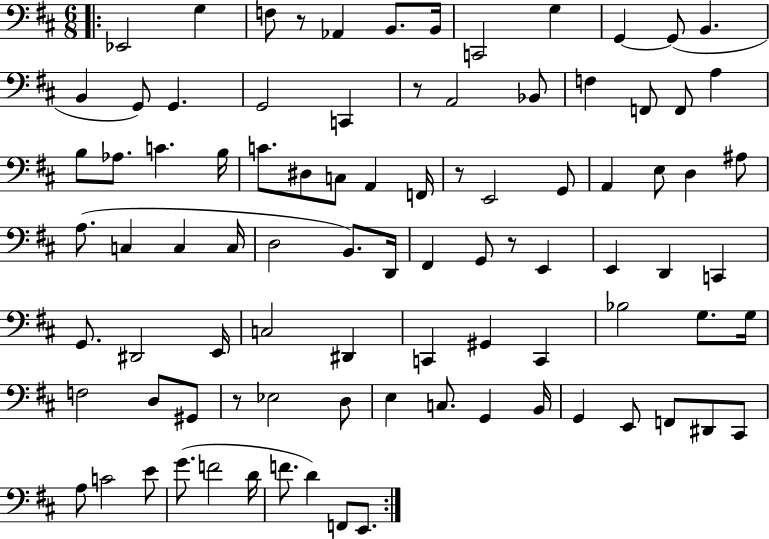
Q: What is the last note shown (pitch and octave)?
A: E2